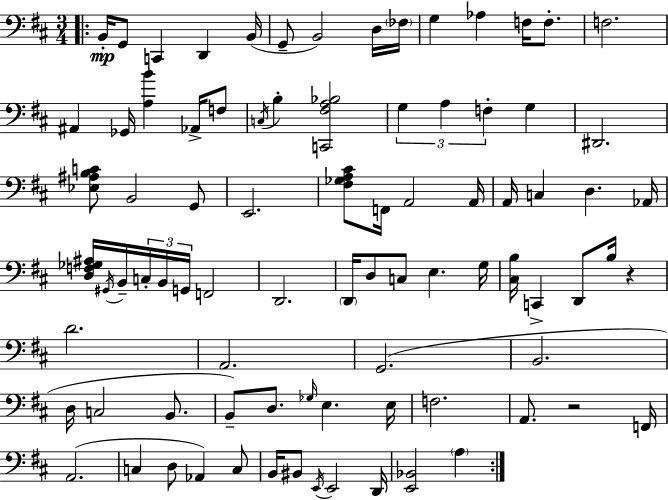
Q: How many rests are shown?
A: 2